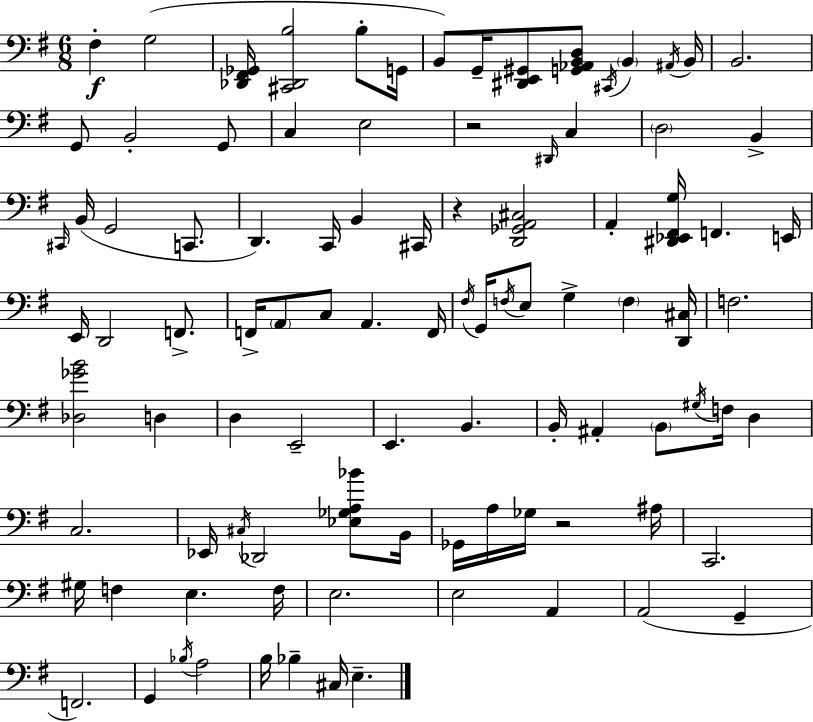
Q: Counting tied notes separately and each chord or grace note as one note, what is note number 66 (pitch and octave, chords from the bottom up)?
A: C3